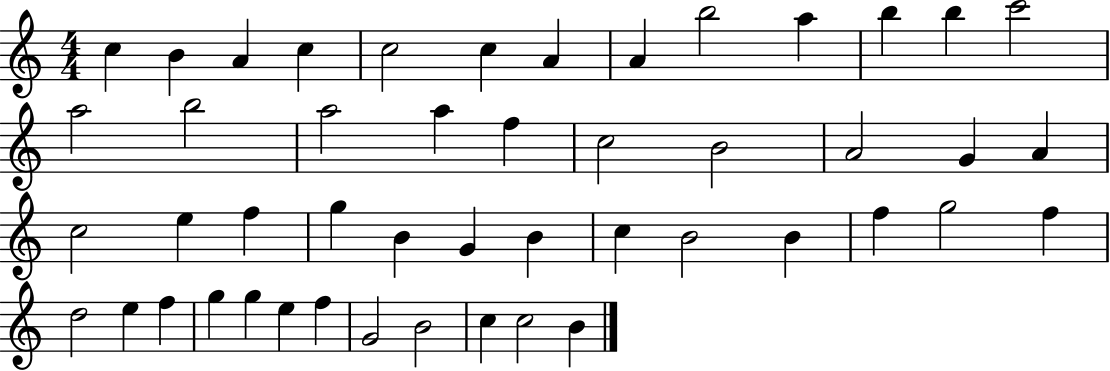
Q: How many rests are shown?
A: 0